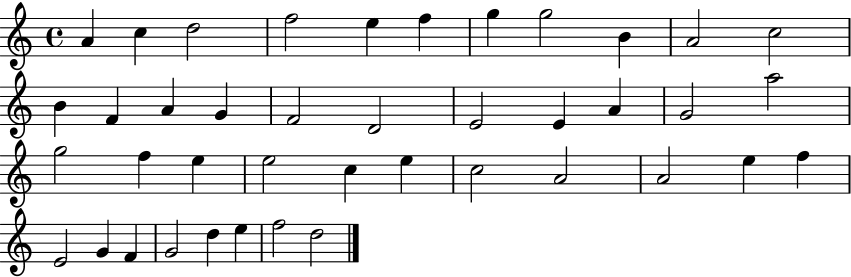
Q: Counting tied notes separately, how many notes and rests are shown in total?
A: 41